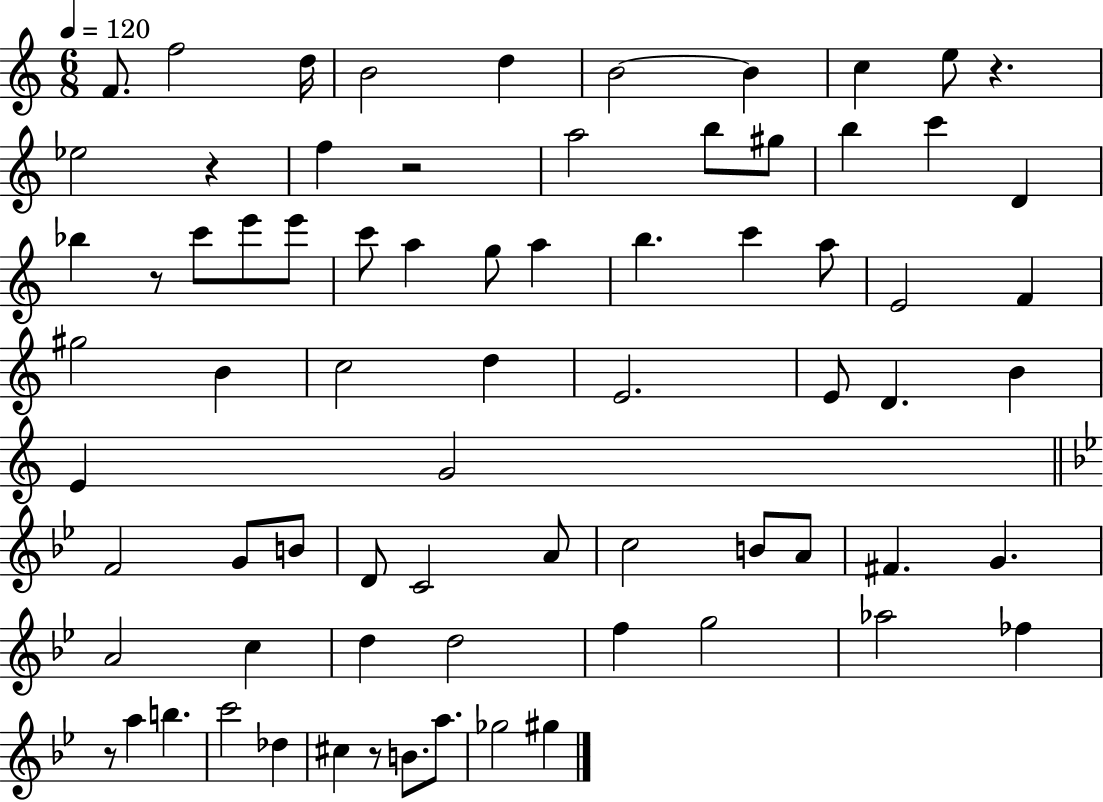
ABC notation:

X:1
T:
M:6/8
L:1/8
Q:1/4=120
K:C
F3/2 f4 d/2 | B4 d2 | B4- B2 | c2 e z3 |
_e4 z2 | f2 z4 | a4 b ^g | b2 c'2 D2 |
_b2 z c' e' e' | c' a2 g a2 | b3 c'2 a | E4 F2 |
^g4 B2 | c4 d2 | E6 | E D3 B2 |
E2 G4 ||
K:Bb
F4 G =B | D C4 A | c4 =B A | ^F3 G3 |
A4 c2 | d2 d4 | f2 g4 | _a4 _f2 |
z a2 =b3 | c'4 _d2 | ^c2 z =B3/2 a3/2 | _g4 ^g2 |]